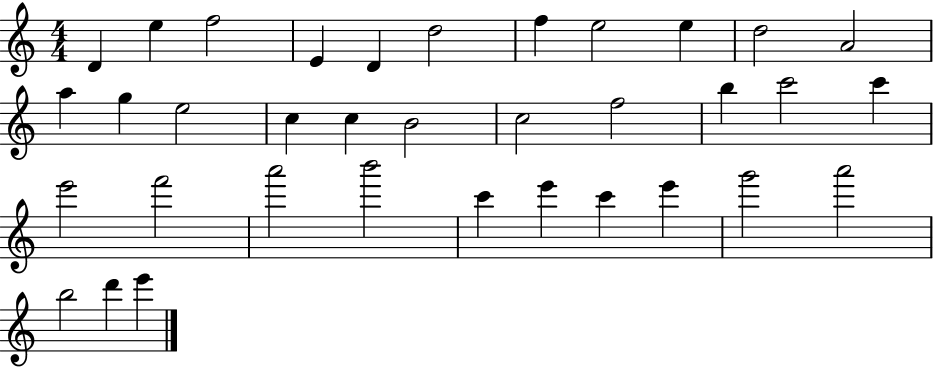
D4/q E5/q F5/h E4/q D4/q D5/h F5/q E5/h E5/q D5/h A4/h A5/q G5/q E5/h C5/q C5/q B4/h C5/h F5/h B5/q C6/h C6/q E6/h F6/h A6/h B6/h C6/q E6/q C6/q E6/q G6/h A6/h B5/h D6/q E6/q